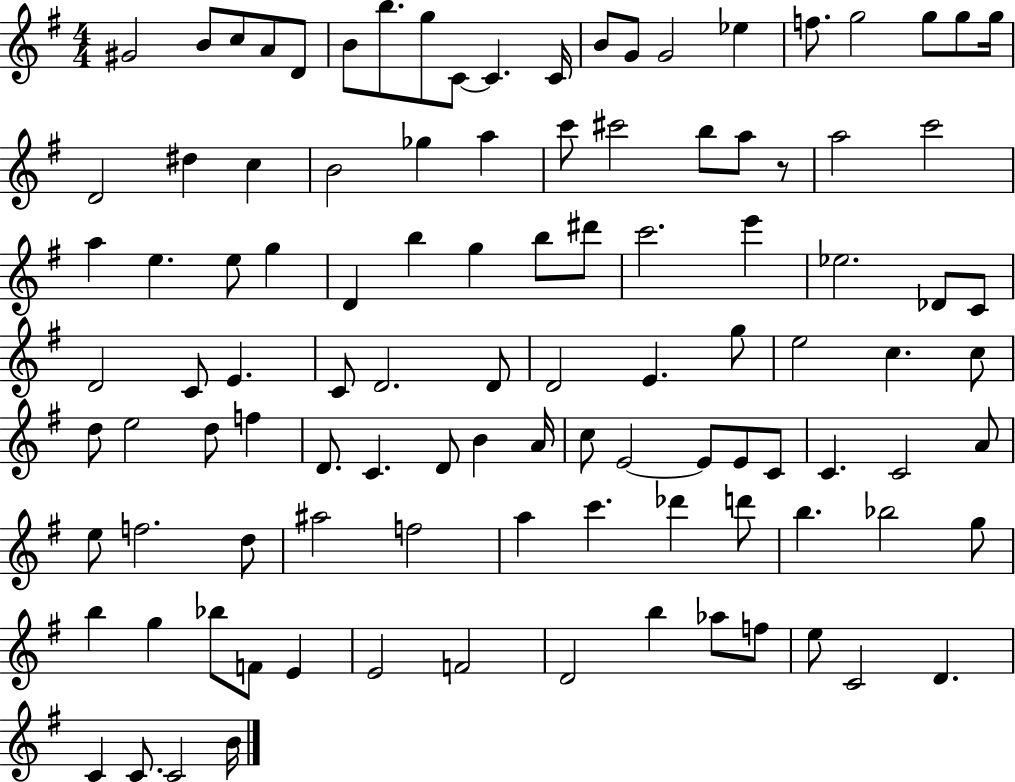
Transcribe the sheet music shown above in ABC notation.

X:1
T:
M:4/4
L:1/8
K:G
^G4 B c A D | B b3/2 g C- C3 C/2 | B G G4 _e2 | =f3/2 g4 g g g/2 |
D4 ^d2 c2 | B4 _g2 a2 | c' ^c'4 b a z | a4 c'4 |
a2 e3 e g2 | D2 b2 g2 b ^d' | c'6 e'2 | _e6 _D C |
D4 C E3 | C D6 D | D4 E3 g | e4 c3 c |
d e4 d =f2 | D3/2 C3 D B2 A/2 | c E4- E E C | C3 C4 A |
e =f6 d | ^a4 =f4 | a2 c'3 _d'2 =d' | b3 _b4 g |
b2 g2 _b =F E2 | E4 =F4 | D4 b2 _a =f | e C4 D3 |
C2 C3/2 C4 B/2 |]